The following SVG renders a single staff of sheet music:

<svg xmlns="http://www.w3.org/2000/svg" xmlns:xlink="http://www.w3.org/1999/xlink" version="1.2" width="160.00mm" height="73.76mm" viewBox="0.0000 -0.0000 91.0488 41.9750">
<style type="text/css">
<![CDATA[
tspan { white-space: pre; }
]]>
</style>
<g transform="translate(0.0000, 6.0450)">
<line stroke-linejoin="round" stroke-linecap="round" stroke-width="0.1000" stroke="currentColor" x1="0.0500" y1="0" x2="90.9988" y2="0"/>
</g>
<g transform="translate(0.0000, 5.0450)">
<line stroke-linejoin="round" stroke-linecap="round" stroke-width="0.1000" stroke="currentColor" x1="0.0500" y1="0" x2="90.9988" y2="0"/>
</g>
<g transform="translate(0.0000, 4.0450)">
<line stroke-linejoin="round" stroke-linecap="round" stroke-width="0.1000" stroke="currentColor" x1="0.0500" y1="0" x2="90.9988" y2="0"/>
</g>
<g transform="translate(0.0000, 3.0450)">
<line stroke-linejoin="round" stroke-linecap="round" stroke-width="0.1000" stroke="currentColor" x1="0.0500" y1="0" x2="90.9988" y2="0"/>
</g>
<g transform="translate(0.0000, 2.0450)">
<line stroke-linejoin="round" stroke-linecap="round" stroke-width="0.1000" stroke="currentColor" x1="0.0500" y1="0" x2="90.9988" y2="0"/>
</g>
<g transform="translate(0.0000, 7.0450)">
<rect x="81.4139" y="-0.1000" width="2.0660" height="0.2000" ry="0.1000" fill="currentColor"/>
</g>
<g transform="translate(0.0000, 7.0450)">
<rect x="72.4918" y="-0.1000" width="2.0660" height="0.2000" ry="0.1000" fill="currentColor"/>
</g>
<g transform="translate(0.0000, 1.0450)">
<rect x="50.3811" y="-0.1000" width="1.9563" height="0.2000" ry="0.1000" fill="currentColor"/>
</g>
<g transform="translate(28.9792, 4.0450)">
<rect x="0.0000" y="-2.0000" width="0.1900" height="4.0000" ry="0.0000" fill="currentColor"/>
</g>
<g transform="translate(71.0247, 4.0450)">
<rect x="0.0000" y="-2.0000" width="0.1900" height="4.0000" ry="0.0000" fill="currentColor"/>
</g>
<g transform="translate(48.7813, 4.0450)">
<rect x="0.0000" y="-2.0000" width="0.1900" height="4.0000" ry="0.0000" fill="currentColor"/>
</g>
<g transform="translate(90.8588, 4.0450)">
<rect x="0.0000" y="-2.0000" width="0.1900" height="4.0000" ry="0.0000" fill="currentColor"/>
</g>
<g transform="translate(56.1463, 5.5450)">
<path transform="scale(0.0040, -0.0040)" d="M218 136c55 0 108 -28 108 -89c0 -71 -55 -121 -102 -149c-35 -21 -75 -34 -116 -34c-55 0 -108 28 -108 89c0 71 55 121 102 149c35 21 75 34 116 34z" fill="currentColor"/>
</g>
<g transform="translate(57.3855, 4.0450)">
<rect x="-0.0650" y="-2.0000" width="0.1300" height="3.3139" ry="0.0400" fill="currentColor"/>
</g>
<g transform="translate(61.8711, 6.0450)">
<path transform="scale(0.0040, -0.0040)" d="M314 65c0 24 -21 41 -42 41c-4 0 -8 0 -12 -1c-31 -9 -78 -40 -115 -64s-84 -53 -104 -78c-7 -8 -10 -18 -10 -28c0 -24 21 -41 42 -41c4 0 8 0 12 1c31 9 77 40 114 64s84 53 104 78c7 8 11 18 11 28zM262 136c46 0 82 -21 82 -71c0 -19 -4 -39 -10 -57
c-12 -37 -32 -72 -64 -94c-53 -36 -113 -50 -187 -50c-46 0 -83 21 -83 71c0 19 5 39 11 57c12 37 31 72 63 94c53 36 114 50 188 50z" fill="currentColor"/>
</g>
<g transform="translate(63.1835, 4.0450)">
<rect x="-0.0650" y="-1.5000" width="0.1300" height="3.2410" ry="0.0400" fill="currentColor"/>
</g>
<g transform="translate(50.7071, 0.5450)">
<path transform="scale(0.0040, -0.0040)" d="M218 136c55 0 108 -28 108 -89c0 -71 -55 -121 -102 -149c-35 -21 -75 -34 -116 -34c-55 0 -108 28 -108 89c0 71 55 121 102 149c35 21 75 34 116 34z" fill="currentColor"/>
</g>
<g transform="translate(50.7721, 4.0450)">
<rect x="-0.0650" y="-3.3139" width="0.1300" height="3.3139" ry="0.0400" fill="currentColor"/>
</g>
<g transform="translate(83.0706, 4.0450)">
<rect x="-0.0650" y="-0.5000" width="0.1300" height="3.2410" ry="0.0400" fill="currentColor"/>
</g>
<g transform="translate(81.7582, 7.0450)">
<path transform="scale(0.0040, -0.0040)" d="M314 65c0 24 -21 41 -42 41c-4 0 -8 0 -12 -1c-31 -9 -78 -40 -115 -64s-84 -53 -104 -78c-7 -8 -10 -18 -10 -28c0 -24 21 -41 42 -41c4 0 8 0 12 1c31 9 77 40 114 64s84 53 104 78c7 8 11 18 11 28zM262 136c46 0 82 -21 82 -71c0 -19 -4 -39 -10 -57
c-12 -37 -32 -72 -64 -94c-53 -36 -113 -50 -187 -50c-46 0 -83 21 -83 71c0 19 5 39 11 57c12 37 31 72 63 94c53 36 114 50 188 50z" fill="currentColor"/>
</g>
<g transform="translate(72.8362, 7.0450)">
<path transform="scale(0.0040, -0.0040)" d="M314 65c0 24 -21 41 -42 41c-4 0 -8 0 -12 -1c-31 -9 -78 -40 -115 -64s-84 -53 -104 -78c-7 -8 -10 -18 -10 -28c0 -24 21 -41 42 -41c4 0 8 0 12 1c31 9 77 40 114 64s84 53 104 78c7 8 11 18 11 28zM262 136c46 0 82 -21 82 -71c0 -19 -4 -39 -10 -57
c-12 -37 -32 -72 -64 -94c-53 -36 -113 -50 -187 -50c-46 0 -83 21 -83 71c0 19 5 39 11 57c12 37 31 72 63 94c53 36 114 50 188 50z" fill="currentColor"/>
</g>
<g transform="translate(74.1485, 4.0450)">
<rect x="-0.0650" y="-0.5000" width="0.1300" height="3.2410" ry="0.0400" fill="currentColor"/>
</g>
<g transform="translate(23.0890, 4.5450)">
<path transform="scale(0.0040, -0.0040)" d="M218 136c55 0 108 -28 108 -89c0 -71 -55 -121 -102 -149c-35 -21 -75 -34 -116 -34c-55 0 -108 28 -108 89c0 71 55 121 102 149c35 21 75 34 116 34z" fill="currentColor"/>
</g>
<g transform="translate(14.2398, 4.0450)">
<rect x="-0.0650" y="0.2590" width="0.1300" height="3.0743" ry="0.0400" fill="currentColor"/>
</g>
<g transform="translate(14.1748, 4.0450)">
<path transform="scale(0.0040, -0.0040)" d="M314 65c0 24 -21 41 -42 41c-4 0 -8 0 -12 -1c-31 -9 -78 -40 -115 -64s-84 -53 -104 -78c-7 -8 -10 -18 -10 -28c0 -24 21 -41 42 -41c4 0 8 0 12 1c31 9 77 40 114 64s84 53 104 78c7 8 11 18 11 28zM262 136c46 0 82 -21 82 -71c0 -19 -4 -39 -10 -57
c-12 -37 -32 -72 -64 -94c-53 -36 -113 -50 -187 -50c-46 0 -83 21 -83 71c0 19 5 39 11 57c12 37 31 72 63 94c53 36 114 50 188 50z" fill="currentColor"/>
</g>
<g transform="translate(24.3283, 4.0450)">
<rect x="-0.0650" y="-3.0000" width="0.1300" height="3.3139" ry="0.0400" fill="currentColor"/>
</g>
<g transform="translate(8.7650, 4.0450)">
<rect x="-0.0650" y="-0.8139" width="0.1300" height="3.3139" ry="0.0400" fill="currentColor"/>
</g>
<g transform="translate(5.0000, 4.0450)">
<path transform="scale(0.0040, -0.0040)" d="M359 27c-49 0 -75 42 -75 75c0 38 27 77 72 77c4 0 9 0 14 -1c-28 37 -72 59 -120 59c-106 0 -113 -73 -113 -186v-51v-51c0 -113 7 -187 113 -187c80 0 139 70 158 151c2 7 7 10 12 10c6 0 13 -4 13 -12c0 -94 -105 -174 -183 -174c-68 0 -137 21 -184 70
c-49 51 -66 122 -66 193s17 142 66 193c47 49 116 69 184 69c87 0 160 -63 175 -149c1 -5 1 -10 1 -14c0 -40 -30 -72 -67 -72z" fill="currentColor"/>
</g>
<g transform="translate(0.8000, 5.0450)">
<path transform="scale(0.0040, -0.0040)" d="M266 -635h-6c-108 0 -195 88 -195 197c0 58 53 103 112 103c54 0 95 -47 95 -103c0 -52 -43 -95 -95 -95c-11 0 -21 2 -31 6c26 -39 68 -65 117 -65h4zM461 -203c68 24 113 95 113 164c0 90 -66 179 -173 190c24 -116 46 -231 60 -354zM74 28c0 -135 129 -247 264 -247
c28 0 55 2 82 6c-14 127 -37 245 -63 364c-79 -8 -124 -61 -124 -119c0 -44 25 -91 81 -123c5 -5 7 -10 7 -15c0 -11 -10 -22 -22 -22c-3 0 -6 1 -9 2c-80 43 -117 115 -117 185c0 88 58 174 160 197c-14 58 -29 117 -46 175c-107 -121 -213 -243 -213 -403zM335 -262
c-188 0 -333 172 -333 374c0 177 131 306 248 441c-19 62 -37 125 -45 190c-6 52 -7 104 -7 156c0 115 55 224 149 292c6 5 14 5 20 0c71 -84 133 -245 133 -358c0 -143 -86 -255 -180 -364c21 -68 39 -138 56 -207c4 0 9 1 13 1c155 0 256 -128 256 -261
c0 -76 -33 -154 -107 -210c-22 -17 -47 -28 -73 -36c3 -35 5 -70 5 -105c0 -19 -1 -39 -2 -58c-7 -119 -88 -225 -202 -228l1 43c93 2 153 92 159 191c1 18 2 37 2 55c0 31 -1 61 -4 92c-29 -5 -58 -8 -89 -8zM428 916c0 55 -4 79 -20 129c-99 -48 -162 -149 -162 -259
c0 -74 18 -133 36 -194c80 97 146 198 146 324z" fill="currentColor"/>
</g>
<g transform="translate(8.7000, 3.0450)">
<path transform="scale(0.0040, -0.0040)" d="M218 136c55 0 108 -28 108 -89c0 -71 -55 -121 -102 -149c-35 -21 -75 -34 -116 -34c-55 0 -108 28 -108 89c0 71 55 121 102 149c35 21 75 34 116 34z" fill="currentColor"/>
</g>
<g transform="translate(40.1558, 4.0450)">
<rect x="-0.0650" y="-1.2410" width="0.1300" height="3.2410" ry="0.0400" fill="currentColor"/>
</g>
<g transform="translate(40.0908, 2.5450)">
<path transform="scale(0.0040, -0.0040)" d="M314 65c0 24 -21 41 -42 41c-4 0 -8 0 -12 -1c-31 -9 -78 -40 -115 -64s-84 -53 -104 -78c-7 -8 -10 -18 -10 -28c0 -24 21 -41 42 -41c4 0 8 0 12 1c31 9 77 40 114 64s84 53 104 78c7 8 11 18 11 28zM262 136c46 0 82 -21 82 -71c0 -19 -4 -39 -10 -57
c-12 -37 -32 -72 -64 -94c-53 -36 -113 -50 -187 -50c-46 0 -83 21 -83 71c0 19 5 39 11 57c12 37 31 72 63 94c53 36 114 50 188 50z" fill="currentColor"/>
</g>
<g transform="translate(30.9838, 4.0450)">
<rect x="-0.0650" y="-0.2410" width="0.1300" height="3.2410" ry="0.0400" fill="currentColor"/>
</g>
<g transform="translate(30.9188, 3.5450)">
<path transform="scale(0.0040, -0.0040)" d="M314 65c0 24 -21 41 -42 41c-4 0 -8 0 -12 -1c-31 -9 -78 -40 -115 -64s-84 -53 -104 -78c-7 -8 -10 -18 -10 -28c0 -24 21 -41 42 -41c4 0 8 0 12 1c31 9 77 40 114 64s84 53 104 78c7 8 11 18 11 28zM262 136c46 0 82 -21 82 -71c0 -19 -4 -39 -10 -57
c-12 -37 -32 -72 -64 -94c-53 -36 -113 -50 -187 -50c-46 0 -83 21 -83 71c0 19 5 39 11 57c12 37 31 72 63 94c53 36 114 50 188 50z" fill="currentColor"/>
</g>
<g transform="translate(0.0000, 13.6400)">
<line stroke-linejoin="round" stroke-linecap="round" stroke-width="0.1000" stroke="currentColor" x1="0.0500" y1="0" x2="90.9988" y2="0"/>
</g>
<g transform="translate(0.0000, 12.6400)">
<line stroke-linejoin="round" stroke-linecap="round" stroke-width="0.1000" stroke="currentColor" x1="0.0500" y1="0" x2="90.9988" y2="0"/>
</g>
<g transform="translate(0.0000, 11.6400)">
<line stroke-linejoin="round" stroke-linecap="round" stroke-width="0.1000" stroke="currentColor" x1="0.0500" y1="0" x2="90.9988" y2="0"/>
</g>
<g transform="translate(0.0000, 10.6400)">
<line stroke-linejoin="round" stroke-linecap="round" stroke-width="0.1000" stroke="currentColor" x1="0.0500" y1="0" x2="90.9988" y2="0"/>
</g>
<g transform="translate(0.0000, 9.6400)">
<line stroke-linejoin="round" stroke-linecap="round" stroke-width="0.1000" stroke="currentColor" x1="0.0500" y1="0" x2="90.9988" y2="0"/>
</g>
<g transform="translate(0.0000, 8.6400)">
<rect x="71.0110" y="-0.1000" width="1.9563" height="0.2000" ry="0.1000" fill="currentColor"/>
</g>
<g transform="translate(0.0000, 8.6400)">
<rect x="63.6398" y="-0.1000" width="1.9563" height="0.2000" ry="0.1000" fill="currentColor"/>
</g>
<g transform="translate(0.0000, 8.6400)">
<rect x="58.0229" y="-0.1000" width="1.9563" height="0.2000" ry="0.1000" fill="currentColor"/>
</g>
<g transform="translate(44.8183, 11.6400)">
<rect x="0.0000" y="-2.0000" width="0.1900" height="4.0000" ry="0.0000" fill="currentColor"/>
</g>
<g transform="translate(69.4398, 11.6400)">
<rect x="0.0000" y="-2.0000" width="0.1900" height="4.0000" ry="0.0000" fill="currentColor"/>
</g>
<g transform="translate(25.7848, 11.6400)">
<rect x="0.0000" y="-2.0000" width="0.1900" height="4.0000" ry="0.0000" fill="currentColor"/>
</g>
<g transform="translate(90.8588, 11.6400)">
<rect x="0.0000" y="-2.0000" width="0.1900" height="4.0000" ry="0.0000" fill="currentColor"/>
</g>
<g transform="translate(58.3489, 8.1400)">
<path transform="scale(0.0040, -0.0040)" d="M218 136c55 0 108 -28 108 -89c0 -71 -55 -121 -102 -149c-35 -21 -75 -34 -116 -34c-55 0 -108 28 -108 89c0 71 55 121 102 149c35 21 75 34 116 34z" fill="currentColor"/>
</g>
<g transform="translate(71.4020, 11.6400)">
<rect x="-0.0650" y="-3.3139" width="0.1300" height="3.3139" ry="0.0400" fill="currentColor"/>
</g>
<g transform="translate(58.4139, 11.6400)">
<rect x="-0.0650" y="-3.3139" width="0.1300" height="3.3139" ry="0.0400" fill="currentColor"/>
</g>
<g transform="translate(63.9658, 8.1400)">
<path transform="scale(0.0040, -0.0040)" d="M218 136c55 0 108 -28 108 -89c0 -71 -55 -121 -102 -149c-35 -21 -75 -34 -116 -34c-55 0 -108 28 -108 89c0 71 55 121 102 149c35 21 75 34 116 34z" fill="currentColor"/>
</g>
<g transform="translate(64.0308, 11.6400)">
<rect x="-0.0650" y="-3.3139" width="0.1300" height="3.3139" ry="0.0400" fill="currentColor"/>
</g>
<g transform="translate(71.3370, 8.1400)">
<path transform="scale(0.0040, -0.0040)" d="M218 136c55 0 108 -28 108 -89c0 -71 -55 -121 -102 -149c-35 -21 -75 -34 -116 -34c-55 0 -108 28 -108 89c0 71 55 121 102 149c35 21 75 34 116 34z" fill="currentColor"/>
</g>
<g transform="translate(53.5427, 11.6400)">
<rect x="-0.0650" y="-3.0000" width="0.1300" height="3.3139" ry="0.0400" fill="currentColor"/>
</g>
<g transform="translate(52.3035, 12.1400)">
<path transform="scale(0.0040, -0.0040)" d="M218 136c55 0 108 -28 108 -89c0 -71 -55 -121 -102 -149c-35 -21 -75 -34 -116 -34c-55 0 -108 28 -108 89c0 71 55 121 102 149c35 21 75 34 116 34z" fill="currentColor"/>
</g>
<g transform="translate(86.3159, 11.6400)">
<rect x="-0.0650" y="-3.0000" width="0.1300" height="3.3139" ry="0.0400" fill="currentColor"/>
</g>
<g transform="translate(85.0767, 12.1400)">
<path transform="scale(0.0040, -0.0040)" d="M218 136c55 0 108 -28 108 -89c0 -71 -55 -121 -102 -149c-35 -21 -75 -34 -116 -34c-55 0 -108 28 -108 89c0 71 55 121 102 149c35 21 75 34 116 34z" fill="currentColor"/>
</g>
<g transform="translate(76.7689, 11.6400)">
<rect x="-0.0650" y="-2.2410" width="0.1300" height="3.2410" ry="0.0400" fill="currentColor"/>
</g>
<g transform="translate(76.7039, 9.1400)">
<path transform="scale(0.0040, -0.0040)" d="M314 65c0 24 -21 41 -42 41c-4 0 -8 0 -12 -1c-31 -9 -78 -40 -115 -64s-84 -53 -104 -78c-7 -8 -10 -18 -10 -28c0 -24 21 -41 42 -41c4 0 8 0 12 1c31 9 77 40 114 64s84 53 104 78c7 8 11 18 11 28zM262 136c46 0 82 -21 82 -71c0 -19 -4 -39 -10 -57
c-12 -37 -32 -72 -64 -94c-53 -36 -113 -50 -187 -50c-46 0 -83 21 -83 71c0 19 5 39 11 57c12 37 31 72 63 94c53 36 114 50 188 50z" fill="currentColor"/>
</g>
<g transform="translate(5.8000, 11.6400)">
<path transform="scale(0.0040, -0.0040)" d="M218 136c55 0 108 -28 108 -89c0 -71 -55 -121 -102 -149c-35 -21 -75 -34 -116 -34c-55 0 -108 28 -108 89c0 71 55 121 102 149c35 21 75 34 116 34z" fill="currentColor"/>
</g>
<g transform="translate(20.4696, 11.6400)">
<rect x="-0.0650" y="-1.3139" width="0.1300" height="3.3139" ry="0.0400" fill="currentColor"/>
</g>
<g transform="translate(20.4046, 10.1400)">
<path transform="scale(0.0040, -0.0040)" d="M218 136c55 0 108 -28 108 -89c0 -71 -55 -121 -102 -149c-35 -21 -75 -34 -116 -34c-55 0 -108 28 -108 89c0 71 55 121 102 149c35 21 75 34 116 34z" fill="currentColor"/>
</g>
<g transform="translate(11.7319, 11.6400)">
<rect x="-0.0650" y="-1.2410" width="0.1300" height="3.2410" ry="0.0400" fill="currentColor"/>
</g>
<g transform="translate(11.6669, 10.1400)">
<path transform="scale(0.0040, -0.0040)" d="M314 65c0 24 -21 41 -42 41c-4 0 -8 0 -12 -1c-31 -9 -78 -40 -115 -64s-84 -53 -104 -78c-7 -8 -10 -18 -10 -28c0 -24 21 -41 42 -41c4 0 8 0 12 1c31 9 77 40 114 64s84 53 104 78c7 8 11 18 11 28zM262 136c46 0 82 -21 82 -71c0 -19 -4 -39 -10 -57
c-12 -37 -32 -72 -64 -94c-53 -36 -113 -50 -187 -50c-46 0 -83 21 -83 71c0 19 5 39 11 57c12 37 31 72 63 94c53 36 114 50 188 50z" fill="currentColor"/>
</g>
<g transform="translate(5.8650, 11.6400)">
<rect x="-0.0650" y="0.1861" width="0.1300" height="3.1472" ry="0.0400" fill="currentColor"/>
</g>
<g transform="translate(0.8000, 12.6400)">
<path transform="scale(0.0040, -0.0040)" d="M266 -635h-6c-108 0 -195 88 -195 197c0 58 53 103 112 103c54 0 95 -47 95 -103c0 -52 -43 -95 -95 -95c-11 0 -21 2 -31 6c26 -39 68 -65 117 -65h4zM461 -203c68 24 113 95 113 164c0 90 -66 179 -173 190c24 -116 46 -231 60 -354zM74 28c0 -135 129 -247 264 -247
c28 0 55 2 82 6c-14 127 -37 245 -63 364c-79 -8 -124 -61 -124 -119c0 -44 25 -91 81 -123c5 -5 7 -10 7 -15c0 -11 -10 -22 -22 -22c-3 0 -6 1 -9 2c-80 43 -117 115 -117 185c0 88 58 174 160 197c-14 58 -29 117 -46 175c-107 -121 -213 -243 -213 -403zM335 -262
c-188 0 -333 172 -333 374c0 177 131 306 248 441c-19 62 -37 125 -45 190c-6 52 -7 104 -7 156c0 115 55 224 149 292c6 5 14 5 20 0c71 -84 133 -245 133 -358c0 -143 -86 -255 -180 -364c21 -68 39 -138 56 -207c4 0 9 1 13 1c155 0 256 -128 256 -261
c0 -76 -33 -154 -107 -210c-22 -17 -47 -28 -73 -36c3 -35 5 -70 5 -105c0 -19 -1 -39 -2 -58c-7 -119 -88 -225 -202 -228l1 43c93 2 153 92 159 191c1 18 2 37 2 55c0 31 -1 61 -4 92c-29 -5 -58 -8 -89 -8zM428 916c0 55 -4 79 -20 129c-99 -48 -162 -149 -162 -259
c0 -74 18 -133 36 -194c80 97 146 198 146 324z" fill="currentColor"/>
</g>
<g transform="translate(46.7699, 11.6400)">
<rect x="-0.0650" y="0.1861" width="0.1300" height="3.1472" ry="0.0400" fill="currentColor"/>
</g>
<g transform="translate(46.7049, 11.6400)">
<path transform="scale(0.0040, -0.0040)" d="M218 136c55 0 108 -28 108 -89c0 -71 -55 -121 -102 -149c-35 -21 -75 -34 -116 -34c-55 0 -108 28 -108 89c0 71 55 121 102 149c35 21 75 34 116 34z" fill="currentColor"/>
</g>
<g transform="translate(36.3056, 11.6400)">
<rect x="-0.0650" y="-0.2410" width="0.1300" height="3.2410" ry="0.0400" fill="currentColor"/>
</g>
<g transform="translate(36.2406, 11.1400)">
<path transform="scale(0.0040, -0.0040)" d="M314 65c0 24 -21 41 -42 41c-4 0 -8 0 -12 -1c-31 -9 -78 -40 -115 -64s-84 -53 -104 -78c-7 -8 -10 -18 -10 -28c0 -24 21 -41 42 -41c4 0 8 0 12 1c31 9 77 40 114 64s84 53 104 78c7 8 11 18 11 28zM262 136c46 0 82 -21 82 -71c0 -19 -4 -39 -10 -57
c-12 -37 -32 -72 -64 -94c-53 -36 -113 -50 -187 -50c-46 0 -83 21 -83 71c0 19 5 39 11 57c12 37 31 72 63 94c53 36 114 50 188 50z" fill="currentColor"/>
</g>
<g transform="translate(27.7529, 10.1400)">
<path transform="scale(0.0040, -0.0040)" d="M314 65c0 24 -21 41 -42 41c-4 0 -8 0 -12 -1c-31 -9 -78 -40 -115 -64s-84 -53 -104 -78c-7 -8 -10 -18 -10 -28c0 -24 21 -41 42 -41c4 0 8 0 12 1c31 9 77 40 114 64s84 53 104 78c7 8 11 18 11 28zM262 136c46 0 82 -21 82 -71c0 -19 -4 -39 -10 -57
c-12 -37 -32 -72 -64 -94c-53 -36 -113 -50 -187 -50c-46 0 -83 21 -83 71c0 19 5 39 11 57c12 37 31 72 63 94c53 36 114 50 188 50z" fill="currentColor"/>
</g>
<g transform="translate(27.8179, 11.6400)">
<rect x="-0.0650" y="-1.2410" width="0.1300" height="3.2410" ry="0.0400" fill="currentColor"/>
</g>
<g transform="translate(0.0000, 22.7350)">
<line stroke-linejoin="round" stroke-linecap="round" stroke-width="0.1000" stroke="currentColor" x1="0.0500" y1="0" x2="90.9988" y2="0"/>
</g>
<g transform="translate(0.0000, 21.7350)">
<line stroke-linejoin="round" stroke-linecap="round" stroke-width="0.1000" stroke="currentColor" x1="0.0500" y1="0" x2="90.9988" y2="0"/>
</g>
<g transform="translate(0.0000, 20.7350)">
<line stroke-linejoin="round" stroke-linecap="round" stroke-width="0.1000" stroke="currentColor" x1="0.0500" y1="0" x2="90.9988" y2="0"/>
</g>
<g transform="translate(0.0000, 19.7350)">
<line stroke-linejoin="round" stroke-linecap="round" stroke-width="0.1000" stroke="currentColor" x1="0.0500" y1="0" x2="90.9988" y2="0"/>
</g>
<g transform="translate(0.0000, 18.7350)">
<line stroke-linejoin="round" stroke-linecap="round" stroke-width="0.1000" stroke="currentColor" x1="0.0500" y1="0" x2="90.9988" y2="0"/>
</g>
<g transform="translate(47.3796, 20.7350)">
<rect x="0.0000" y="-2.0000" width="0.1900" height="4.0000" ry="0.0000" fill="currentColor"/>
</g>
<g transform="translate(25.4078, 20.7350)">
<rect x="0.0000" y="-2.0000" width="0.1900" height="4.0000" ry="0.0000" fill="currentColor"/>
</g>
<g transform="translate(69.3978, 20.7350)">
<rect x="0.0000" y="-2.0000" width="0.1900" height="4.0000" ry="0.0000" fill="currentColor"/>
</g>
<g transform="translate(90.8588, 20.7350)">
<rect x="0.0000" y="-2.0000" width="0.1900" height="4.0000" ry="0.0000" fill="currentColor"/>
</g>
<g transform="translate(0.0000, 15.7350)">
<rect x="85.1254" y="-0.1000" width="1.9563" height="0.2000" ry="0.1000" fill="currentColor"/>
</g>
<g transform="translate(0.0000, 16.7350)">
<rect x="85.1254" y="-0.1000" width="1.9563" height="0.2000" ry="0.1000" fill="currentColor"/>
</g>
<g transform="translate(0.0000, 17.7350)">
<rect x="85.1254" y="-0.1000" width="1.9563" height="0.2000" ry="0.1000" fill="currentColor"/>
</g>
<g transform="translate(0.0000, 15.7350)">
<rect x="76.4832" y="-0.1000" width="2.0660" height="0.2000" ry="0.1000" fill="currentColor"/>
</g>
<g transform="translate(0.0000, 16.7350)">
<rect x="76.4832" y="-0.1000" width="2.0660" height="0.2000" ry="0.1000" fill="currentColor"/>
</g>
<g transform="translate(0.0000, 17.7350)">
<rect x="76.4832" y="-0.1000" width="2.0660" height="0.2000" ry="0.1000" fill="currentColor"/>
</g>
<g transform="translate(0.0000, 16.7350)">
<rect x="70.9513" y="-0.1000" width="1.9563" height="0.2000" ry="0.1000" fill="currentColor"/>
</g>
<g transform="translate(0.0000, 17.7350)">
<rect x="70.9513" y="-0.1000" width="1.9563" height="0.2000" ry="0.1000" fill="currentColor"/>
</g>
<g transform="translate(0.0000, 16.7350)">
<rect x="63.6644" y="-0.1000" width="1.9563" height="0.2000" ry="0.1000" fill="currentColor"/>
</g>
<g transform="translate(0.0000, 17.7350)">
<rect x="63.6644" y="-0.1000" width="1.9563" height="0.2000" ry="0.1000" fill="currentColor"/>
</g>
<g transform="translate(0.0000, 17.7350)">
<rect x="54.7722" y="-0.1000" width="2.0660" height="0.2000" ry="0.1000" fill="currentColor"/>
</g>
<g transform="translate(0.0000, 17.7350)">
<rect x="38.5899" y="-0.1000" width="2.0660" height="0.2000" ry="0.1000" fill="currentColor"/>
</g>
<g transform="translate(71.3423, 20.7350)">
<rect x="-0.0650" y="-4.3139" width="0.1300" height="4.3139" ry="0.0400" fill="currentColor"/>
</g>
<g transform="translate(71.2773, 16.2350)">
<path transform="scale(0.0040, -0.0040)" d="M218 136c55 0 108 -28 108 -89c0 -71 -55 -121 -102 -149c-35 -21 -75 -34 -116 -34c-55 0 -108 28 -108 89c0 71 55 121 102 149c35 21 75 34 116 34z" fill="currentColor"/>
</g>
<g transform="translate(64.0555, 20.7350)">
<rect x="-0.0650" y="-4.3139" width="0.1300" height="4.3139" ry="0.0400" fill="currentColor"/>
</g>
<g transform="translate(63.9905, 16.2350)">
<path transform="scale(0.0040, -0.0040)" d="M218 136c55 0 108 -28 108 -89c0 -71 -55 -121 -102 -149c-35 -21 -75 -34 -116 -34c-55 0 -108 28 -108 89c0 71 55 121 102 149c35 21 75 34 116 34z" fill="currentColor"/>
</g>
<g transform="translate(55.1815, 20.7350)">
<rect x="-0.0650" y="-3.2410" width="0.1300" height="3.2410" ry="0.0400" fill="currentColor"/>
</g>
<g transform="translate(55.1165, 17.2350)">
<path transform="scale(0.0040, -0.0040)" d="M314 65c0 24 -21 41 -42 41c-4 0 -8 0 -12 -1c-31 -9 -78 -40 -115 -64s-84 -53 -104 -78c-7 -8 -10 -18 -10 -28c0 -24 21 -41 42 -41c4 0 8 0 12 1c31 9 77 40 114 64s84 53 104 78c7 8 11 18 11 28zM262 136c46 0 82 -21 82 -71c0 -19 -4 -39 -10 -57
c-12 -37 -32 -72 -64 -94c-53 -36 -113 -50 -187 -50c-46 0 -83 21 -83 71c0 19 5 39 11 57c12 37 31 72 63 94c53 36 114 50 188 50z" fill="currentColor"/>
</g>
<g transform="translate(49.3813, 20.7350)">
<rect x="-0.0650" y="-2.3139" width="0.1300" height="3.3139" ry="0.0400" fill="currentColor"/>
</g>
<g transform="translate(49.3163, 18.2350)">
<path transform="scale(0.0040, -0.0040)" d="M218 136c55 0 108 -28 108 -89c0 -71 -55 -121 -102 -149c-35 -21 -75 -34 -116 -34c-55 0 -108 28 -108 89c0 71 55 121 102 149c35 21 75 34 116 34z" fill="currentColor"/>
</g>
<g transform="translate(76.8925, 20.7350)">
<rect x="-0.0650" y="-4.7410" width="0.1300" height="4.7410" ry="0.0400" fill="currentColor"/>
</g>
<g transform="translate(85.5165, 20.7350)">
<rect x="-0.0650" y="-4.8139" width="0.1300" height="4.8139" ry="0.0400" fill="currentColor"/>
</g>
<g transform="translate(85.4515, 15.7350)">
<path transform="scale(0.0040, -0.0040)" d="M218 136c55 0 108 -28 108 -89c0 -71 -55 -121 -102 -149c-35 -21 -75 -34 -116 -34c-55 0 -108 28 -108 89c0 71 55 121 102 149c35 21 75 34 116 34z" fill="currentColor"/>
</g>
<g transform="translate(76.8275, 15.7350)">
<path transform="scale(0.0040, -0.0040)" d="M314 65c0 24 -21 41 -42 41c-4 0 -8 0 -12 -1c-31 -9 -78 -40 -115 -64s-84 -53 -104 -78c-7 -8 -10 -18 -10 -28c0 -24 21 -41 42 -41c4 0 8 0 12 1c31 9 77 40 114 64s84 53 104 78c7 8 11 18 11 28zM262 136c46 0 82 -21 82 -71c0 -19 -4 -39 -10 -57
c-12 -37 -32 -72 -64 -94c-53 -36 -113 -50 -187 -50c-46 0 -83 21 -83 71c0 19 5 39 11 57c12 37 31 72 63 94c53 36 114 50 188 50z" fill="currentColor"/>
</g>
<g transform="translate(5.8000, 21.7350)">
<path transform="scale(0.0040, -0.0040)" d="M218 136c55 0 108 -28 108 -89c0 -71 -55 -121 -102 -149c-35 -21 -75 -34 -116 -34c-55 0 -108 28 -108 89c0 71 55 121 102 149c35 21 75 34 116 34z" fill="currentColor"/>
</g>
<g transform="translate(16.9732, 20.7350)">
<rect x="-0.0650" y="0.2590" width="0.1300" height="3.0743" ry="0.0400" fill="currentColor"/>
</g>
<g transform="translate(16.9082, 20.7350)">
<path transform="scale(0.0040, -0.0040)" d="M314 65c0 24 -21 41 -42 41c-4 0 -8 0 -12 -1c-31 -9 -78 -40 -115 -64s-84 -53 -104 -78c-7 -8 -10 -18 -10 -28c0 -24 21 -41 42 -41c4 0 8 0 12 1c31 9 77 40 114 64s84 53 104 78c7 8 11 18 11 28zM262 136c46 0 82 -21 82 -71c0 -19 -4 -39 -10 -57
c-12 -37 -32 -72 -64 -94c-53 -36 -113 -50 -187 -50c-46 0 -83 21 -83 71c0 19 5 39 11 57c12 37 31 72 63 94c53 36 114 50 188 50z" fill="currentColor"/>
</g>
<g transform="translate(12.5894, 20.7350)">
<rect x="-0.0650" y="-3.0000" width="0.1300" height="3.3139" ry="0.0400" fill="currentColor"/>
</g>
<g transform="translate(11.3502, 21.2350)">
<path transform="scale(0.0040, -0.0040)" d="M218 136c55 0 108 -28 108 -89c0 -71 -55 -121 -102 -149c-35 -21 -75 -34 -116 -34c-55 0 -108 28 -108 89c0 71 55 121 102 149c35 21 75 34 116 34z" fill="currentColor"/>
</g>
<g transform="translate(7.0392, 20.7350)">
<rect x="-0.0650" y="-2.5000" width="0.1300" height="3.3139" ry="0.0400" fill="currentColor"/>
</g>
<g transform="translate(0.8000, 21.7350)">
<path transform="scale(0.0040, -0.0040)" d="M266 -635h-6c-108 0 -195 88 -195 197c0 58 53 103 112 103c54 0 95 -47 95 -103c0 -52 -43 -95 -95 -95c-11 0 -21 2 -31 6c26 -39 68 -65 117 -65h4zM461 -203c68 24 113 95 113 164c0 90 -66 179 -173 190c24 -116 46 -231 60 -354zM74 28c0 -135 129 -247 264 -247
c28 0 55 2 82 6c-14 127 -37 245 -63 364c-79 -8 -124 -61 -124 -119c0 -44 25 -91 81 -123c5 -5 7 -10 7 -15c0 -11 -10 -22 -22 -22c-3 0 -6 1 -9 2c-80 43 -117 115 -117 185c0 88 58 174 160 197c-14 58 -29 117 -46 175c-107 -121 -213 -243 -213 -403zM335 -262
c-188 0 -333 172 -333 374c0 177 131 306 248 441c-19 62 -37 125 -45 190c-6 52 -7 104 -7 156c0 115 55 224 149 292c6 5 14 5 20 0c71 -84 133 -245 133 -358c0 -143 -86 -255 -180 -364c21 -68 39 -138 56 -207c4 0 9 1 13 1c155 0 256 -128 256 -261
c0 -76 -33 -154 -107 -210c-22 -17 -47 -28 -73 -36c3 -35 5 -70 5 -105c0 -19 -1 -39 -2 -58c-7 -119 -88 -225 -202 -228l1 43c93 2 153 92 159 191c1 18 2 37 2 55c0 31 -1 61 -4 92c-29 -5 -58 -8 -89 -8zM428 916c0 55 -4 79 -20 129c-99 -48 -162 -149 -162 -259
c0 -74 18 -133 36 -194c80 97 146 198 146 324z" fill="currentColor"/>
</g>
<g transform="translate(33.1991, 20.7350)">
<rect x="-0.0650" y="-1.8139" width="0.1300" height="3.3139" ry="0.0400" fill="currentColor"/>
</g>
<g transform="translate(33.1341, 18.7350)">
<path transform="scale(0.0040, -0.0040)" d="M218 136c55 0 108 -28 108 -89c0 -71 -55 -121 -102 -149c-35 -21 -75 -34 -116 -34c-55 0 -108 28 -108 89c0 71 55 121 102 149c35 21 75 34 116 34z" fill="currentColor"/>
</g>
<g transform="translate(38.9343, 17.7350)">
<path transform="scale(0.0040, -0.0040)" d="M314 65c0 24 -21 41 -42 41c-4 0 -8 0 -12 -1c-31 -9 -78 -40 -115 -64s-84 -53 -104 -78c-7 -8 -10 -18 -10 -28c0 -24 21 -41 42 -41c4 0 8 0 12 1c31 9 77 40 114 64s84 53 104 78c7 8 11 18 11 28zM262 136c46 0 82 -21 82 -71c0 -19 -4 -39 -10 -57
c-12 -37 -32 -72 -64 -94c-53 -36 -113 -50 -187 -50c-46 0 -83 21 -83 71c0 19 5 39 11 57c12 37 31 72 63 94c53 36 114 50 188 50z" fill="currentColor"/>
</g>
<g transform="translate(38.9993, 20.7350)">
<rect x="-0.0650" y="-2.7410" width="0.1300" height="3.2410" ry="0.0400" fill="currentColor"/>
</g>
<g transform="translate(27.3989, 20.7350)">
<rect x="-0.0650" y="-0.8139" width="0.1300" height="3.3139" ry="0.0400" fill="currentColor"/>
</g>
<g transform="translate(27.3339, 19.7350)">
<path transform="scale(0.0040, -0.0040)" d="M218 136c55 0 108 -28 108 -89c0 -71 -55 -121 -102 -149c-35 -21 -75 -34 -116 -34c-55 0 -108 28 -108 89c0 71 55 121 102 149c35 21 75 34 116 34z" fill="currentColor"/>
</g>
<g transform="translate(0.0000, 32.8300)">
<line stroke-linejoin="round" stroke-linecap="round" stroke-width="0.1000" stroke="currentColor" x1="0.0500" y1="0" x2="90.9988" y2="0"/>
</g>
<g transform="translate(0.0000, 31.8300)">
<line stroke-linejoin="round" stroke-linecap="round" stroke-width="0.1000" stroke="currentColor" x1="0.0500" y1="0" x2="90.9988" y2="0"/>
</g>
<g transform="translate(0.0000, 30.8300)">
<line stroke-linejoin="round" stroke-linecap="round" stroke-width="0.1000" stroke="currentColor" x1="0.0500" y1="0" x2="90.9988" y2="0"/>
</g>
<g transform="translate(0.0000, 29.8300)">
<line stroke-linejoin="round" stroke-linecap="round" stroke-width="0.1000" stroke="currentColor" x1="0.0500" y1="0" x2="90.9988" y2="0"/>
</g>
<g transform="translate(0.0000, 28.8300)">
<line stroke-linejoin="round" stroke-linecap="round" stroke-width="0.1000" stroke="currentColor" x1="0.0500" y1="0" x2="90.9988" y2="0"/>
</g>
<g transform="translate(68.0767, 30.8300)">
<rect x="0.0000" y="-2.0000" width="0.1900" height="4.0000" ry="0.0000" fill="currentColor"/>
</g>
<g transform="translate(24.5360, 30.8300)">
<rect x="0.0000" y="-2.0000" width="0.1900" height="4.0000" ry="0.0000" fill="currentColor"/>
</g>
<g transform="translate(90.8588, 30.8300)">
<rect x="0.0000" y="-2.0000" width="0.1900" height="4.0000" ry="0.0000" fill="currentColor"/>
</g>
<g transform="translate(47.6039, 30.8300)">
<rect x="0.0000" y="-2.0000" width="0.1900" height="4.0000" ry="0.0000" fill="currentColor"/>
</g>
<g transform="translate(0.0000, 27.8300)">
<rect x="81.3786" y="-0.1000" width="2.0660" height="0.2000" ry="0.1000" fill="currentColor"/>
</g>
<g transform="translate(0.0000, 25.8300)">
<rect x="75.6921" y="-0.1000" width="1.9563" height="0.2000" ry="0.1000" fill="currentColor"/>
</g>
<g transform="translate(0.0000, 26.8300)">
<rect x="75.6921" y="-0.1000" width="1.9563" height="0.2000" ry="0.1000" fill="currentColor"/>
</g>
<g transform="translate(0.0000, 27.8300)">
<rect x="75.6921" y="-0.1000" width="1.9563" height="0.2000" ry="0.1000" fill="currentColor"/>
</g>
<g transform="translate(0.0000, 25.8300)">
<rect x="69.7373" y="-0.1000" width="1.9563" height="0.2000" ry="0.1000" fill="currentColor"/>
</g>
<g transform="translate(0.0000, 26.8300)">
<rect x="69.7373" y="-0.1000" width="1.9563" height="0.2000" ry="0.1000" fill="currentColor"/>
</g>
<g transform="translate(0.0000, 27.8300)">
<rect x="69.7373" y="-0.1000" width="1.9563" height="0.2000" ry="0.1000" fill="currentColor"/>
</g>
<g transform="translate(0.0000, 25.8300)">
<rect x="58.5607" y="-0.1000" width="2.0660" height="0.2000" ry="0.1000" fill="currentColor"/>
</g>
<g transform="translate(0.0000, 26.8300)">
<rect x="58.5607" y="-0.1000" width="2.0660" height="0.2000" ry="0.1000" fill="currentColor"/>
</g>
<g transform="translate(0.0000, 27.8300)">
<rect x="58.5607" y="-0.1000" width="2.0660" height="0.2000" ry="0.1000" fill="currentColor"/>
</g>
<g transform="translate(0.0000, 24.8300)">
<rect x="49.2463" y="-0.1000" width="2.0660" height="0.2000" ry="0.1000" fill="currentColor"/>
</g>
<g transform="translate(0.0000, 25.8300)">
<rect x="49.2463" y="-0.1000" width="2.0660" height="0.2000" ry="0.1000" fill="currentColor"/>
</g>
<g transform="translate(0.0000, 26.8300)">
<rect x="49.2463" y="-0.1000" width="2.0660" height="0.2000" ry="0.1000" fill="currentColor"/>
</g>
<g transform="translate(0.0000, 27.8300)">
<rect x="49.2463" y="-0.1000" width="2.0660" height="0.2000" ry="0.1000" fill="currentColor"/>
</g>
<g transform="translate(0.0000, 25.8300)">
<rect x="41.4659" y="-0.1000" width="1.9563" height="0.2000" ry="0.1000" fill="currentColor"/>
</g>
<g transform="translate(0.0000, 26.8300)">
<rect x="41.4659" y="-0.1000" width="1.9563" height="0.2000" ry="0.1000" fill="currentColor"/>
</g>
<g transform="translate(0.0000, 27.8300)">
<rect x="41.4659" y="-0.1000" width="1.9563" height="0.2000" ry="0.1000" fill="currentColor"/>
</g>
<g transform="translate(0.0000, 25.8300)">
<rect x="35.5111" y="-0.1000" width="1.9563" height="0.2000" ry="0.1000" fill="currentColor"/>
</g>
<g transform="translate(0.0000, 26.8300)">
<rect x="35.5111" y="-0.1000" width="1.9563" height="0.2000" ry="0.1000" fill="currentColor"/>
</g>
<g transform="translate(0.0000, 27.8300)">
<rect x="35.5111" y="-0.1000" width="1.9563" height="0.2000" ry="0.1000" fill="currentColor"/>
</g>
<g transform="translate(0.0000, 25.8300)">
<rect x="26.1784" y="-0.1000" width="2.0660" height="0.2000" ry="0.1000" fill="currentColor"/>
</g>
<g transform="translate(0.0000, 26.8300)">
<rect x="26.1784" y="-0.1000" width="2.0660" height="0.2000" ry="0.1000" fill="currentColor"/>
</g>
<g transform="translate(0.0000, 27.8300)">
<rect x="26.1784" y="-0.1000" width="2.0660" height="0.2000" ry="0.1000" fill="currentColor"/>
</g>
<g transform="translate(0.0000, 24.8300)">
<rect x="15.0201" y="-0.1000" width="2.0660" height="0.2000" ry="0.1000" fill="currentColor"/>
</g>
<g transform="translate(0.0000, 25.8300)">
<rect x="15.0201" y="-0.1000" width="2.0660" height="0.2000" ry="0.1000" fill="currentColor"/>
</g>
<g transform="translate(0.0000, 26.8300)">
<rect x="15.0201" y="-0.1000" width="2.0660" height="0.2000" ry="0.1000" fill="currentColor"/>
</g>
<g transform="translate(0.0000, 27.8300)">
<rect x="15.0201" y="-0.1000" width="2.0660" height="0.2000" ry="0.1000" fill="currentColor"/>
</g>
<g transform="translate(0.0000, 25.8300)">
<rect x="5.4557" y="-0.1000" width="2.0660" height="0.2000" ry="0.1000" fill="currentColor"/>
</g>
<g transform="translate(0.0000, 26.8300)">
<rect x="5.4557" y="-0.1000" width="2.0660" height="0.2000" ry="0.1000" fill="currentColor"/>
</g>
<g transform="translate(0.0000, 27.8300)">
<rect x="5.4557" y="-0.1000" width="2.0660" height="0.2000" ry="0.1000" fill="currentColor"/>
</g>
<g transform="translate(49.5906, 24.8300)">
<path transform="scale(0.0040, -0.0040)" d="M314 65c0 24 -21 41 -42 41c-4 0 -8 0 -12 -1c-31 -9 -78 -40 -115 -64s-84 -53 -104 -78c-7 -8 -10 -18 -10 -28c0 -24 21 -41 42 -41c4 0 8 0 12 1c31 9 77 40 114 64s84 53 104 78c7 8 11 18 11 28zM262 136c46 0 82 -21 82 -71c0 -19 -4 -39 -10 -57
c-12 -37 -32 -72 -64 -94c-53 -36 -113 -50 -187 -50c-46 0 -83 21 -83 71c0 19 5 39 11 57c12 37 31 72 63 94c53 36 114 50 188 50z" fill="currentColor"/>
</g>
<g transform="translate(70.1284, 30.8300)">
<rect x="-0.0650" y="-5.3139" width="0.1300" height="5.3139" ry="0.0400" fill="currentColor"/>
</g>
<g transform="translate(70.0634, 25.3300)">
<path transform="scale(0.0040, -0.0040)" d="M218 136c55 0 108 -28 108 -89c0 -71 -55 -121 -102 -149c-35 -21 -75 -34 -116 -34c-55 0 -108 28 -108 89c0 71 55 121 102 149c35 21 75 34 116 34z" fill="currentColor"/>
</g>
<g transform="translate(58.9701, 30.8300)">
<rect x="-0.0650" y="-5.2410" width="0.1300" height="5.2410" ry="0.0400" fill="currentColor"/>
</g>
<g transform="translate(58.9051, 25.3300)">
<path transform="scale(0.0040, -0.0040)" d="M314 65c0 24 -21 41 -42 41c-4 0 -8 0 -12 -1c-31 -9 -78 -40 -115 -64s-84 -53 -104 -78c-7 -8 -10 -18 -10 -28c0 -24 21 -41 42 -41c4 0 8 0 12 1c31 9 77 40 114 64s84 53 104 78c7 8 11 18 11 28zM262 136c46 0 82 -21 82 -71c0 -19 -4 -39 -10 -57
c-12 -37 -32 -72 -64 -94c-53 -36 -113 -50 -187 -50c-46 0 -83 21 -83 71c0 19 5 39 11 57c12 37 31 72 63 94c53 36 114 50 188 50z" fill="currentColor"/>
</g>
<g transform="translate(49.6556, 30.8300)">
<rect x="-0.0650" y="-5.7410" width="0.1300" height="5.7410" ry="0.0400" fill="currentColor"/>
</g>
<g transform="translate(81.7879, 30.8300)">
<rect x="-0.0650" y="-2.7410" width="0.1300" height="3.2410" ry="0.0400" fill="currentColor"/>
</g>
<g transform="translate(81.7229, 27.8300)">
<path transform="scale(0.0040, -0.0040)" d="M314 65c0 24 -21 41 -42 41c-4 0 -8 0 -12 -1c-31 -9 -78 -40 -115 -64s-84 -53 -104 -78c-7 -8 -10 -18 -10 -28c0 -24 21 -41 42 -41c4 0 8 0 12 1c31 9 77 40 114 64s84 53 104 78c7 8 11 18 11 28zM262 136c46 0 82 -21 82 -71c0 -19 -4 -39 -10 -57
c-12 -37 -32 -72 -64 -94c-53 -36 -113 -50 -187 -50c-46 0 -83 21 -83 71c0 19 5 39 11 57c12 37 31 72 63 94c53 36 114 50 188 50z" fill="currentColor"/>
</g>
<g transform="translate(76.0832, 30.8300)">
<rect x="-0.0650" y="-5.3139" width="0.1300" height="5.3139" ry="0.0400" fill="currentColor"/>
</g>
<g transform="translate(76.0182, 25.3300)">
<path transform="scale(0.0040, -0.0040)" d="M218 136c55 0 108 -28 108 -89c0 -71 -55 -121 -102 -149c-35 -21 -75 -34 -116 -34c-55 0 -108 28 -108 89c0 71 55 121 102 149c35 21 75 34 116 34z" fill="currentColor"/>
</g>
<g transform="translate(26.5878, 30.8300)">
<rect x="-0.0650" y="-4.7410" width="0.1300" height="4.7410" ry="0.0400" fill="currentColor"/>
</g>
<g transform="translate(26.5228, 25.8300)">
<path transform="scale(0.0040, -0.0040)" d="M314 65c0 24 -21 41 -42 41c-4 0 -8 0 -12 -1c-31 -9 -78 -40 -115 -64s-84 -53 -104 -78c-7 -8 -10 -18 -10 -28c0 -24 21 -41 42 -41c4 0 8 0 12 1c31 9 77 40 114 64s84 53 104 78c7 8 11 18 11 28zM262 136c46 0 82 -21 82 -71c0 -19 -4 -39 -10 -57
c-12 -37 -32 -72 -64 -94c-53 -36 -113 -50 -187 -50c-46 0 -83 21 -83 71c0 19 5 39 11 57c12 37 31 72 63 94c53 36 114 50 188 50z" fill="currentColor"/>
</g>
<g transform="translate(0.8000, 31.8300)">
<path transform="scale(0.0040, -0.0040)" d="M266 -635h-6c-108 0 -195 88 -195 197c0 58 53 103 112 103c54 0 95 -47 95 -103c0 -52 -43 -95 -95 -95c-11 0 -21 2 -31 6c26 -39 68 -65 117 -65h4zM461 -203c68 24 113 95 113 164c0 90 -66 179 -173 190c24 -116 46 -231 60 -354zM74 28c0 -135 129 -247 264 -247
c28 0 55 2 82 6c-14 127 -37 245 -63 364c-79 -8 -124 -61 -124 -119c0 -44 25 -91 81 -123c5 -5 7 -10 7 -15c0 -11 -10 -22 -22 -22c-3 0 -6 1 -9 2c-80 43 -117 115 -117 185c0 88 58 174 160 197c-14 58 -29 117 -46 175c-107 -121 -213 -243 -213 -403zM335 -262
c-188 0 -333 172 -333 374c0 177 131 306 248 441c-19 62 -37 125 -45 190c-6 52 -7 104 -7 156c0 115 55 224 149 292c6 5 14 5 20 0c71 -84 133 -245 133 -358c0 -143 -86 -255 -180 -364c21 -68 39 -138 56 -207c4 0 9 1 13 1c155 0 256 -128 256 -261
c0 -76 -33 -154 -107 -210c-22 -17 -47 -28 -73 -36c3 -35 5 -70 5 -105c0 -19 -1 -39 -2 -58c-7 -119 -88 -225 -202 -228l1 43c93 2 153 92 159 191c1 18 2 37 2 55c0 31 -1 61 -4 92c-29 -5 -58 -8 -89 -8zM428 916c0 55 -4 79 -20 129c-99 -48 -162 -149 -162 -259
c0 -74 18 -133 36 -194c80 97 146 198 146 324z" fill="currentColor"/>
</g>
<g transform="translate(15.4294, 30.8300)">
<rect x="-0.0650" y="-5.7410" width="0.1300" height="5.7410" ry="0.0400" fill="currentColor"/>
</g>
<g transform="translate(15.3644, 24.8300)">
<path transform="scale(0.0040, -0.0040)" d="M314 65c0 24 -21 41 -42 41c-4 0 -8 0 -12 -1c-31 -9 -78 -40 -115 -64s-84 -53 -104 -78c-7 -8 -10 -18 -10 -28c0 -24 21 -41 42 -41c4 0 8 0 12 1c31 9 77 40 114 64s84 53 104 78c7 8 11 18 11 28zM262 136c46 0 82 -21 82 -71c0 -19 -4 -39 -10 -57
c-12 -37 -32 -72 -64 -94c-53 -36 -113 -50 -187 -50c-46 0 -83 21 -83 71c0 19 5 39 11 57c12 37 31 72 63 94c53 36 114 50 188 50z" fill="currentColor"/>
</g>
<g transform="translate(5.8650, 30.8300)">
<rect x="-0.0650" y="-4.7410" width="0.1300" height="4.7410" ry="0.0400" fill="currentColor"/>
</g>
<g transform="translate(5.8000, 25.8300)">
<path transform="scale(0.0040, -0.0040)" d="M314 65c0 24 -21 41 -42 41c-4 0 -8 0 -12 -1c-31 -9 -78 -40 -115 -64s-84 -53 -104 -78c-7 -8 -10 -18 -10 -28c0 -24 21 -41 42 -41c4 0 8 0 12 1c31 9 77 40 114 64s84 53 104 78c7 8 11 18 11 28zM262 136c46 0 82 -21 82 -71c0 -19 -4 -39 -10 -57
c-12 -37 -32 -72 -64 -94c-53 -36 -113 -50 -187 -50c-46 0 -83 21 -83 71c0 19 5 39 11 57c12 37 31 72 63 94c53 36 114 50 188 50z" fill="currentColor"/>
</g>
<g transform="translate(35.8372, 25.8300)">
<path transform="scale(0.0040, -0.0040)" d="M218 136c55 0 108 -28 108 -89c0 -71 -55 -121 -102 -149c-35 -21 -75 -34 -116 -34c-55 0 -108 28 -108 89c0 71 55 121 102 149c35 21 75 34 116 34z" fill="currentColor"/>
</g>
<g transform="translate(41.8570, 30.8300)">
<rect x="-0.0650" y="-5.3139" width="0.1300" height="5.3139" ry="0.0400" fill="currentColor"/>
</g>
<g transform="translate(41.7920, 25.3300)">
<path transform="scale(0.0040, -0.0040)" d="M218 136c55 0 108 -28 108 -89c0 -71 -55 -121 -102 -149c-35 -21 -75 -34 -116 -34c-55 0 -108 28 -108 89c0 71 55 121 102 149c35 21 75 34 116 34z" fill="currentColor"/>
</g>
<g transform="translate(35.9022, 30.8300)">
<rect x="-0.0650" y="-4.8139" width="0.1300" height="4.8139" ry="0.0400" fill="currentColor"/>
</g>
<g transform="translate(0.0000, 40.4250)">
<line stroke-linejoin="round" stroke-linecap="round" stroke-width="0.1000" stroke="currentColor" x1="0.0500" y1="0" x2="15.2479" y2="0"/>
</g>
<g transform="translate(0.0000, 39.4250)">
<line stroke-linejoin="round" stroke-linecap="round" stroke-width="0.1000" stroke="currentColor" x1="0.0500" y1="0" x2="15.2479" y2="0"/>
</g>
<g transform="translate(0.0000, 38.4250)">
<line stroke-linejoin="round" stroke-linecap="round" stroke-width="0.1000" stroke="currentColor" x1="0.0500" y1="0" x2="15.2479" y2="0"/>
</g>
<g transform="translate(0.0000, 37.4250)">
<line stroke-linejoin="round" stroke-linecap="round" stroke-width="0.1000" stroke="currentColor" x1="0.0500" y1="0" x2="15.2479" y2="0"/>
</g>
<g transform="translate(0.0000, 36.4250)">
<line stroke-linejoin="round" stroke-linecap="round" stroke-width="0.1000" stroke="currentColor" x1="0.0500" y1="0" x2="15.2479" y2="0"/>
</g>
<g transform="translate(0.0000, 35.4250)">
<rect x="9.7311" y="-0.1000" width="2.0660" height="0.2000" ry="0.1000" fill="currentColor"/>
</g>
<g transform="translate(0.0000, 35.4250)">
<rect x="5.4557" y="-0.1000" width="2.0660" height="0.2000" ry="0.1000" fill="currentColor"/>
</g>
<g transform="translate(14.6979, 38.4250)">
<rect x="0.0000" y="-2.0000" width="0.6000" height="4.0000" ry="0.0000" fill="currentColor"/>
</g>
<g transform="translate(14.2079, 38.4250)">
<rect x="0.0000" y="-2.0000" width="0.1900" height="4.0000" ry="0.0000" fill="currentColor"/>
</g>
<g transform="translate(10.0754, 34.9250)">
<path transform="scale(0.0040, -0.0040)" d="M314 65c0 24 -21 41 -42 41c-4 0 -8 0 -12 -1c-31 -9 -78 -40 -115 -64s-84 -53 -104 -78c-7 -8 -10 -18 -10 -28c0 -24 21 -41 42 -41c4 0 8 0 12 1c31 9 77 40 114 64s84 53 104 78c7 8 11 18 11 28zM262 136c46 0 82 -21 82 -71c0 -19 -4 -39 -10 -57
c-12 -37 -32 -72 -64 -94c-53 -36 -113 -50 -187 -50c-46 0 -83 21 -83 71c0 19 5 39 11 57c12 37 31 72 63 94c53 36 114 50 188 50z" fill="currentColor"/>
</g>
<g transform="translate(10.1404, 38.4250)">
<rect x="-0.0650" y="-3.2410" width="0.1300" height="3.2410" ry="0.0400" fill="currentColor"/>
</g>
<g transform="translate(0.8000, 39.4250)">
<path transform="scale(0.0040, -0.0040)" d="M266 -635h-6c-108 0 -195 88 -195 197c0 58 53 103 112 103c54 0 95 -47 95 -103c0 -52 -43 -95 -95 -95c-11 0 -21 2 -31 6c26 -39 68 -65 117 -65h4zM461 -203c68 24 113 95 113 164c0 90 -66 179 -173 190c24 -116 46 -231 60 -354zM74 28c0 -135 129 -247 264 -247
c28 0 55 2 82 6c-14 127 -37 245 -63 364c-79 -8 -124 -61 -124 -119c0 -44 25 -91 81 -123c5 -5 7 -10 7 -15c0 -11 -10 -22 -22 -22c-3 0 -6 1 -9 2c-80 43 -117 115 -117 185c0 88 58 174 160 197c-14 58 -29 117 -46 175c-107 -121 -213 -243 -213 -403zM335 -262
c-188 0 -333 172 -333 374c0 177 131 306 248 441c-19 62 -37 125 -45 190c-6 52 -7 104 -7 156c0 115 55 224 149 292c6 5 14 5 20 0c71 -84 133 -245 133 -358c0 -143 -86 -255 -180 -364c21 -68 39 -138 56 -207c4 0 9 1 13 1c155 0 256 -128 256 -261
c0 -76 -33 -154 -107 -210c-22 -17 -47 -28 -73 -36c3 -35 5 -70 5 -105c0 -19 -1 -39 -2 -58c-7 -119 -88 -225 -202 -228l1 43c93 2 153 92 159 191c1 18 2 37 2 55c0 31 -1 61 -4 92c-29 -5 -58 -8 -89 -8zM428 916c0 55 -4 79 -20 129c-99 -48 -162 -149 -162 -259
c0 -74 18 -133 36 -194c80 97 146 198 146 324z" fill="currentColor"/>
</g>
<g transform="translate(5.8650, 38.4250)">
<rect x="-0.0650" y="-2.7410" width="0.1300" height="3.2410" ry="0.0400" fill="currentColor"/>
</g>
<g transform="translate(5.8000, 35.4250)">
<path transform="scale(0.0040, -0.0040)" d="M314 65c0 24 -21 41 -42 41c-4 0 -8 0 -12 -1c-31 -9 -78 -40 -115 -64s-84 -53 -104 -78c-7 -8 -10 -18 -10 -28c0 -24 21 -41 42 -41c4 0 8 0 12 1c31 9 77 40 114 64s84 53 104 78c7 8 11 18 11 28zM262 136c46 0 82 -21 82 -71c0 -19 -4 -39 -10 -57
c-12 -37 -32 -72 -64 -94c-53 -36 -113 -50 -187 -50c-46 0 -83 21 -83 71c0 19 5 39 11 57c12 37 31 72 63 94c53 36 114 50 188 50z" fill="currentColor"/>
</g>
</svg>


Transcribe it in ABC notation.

X:1
T:
M:C
L:1/8
K:C
d2 B4 A2 | c4 e4 | b2 F2 E4 | C4 C4 |
B2 e4 e2 | e4 c4 | B2 A2 b2 b2 | b2 g4 A2 |
G2 A2 B4 | d2 f2 a4 | g2 b4 d'2 | d'2 e'4 e'2 |
e'4 g'4 | e'4 e'2 f'2 | g'4 f'4 | f'2 f'2 a4 |
a4 b4 |]